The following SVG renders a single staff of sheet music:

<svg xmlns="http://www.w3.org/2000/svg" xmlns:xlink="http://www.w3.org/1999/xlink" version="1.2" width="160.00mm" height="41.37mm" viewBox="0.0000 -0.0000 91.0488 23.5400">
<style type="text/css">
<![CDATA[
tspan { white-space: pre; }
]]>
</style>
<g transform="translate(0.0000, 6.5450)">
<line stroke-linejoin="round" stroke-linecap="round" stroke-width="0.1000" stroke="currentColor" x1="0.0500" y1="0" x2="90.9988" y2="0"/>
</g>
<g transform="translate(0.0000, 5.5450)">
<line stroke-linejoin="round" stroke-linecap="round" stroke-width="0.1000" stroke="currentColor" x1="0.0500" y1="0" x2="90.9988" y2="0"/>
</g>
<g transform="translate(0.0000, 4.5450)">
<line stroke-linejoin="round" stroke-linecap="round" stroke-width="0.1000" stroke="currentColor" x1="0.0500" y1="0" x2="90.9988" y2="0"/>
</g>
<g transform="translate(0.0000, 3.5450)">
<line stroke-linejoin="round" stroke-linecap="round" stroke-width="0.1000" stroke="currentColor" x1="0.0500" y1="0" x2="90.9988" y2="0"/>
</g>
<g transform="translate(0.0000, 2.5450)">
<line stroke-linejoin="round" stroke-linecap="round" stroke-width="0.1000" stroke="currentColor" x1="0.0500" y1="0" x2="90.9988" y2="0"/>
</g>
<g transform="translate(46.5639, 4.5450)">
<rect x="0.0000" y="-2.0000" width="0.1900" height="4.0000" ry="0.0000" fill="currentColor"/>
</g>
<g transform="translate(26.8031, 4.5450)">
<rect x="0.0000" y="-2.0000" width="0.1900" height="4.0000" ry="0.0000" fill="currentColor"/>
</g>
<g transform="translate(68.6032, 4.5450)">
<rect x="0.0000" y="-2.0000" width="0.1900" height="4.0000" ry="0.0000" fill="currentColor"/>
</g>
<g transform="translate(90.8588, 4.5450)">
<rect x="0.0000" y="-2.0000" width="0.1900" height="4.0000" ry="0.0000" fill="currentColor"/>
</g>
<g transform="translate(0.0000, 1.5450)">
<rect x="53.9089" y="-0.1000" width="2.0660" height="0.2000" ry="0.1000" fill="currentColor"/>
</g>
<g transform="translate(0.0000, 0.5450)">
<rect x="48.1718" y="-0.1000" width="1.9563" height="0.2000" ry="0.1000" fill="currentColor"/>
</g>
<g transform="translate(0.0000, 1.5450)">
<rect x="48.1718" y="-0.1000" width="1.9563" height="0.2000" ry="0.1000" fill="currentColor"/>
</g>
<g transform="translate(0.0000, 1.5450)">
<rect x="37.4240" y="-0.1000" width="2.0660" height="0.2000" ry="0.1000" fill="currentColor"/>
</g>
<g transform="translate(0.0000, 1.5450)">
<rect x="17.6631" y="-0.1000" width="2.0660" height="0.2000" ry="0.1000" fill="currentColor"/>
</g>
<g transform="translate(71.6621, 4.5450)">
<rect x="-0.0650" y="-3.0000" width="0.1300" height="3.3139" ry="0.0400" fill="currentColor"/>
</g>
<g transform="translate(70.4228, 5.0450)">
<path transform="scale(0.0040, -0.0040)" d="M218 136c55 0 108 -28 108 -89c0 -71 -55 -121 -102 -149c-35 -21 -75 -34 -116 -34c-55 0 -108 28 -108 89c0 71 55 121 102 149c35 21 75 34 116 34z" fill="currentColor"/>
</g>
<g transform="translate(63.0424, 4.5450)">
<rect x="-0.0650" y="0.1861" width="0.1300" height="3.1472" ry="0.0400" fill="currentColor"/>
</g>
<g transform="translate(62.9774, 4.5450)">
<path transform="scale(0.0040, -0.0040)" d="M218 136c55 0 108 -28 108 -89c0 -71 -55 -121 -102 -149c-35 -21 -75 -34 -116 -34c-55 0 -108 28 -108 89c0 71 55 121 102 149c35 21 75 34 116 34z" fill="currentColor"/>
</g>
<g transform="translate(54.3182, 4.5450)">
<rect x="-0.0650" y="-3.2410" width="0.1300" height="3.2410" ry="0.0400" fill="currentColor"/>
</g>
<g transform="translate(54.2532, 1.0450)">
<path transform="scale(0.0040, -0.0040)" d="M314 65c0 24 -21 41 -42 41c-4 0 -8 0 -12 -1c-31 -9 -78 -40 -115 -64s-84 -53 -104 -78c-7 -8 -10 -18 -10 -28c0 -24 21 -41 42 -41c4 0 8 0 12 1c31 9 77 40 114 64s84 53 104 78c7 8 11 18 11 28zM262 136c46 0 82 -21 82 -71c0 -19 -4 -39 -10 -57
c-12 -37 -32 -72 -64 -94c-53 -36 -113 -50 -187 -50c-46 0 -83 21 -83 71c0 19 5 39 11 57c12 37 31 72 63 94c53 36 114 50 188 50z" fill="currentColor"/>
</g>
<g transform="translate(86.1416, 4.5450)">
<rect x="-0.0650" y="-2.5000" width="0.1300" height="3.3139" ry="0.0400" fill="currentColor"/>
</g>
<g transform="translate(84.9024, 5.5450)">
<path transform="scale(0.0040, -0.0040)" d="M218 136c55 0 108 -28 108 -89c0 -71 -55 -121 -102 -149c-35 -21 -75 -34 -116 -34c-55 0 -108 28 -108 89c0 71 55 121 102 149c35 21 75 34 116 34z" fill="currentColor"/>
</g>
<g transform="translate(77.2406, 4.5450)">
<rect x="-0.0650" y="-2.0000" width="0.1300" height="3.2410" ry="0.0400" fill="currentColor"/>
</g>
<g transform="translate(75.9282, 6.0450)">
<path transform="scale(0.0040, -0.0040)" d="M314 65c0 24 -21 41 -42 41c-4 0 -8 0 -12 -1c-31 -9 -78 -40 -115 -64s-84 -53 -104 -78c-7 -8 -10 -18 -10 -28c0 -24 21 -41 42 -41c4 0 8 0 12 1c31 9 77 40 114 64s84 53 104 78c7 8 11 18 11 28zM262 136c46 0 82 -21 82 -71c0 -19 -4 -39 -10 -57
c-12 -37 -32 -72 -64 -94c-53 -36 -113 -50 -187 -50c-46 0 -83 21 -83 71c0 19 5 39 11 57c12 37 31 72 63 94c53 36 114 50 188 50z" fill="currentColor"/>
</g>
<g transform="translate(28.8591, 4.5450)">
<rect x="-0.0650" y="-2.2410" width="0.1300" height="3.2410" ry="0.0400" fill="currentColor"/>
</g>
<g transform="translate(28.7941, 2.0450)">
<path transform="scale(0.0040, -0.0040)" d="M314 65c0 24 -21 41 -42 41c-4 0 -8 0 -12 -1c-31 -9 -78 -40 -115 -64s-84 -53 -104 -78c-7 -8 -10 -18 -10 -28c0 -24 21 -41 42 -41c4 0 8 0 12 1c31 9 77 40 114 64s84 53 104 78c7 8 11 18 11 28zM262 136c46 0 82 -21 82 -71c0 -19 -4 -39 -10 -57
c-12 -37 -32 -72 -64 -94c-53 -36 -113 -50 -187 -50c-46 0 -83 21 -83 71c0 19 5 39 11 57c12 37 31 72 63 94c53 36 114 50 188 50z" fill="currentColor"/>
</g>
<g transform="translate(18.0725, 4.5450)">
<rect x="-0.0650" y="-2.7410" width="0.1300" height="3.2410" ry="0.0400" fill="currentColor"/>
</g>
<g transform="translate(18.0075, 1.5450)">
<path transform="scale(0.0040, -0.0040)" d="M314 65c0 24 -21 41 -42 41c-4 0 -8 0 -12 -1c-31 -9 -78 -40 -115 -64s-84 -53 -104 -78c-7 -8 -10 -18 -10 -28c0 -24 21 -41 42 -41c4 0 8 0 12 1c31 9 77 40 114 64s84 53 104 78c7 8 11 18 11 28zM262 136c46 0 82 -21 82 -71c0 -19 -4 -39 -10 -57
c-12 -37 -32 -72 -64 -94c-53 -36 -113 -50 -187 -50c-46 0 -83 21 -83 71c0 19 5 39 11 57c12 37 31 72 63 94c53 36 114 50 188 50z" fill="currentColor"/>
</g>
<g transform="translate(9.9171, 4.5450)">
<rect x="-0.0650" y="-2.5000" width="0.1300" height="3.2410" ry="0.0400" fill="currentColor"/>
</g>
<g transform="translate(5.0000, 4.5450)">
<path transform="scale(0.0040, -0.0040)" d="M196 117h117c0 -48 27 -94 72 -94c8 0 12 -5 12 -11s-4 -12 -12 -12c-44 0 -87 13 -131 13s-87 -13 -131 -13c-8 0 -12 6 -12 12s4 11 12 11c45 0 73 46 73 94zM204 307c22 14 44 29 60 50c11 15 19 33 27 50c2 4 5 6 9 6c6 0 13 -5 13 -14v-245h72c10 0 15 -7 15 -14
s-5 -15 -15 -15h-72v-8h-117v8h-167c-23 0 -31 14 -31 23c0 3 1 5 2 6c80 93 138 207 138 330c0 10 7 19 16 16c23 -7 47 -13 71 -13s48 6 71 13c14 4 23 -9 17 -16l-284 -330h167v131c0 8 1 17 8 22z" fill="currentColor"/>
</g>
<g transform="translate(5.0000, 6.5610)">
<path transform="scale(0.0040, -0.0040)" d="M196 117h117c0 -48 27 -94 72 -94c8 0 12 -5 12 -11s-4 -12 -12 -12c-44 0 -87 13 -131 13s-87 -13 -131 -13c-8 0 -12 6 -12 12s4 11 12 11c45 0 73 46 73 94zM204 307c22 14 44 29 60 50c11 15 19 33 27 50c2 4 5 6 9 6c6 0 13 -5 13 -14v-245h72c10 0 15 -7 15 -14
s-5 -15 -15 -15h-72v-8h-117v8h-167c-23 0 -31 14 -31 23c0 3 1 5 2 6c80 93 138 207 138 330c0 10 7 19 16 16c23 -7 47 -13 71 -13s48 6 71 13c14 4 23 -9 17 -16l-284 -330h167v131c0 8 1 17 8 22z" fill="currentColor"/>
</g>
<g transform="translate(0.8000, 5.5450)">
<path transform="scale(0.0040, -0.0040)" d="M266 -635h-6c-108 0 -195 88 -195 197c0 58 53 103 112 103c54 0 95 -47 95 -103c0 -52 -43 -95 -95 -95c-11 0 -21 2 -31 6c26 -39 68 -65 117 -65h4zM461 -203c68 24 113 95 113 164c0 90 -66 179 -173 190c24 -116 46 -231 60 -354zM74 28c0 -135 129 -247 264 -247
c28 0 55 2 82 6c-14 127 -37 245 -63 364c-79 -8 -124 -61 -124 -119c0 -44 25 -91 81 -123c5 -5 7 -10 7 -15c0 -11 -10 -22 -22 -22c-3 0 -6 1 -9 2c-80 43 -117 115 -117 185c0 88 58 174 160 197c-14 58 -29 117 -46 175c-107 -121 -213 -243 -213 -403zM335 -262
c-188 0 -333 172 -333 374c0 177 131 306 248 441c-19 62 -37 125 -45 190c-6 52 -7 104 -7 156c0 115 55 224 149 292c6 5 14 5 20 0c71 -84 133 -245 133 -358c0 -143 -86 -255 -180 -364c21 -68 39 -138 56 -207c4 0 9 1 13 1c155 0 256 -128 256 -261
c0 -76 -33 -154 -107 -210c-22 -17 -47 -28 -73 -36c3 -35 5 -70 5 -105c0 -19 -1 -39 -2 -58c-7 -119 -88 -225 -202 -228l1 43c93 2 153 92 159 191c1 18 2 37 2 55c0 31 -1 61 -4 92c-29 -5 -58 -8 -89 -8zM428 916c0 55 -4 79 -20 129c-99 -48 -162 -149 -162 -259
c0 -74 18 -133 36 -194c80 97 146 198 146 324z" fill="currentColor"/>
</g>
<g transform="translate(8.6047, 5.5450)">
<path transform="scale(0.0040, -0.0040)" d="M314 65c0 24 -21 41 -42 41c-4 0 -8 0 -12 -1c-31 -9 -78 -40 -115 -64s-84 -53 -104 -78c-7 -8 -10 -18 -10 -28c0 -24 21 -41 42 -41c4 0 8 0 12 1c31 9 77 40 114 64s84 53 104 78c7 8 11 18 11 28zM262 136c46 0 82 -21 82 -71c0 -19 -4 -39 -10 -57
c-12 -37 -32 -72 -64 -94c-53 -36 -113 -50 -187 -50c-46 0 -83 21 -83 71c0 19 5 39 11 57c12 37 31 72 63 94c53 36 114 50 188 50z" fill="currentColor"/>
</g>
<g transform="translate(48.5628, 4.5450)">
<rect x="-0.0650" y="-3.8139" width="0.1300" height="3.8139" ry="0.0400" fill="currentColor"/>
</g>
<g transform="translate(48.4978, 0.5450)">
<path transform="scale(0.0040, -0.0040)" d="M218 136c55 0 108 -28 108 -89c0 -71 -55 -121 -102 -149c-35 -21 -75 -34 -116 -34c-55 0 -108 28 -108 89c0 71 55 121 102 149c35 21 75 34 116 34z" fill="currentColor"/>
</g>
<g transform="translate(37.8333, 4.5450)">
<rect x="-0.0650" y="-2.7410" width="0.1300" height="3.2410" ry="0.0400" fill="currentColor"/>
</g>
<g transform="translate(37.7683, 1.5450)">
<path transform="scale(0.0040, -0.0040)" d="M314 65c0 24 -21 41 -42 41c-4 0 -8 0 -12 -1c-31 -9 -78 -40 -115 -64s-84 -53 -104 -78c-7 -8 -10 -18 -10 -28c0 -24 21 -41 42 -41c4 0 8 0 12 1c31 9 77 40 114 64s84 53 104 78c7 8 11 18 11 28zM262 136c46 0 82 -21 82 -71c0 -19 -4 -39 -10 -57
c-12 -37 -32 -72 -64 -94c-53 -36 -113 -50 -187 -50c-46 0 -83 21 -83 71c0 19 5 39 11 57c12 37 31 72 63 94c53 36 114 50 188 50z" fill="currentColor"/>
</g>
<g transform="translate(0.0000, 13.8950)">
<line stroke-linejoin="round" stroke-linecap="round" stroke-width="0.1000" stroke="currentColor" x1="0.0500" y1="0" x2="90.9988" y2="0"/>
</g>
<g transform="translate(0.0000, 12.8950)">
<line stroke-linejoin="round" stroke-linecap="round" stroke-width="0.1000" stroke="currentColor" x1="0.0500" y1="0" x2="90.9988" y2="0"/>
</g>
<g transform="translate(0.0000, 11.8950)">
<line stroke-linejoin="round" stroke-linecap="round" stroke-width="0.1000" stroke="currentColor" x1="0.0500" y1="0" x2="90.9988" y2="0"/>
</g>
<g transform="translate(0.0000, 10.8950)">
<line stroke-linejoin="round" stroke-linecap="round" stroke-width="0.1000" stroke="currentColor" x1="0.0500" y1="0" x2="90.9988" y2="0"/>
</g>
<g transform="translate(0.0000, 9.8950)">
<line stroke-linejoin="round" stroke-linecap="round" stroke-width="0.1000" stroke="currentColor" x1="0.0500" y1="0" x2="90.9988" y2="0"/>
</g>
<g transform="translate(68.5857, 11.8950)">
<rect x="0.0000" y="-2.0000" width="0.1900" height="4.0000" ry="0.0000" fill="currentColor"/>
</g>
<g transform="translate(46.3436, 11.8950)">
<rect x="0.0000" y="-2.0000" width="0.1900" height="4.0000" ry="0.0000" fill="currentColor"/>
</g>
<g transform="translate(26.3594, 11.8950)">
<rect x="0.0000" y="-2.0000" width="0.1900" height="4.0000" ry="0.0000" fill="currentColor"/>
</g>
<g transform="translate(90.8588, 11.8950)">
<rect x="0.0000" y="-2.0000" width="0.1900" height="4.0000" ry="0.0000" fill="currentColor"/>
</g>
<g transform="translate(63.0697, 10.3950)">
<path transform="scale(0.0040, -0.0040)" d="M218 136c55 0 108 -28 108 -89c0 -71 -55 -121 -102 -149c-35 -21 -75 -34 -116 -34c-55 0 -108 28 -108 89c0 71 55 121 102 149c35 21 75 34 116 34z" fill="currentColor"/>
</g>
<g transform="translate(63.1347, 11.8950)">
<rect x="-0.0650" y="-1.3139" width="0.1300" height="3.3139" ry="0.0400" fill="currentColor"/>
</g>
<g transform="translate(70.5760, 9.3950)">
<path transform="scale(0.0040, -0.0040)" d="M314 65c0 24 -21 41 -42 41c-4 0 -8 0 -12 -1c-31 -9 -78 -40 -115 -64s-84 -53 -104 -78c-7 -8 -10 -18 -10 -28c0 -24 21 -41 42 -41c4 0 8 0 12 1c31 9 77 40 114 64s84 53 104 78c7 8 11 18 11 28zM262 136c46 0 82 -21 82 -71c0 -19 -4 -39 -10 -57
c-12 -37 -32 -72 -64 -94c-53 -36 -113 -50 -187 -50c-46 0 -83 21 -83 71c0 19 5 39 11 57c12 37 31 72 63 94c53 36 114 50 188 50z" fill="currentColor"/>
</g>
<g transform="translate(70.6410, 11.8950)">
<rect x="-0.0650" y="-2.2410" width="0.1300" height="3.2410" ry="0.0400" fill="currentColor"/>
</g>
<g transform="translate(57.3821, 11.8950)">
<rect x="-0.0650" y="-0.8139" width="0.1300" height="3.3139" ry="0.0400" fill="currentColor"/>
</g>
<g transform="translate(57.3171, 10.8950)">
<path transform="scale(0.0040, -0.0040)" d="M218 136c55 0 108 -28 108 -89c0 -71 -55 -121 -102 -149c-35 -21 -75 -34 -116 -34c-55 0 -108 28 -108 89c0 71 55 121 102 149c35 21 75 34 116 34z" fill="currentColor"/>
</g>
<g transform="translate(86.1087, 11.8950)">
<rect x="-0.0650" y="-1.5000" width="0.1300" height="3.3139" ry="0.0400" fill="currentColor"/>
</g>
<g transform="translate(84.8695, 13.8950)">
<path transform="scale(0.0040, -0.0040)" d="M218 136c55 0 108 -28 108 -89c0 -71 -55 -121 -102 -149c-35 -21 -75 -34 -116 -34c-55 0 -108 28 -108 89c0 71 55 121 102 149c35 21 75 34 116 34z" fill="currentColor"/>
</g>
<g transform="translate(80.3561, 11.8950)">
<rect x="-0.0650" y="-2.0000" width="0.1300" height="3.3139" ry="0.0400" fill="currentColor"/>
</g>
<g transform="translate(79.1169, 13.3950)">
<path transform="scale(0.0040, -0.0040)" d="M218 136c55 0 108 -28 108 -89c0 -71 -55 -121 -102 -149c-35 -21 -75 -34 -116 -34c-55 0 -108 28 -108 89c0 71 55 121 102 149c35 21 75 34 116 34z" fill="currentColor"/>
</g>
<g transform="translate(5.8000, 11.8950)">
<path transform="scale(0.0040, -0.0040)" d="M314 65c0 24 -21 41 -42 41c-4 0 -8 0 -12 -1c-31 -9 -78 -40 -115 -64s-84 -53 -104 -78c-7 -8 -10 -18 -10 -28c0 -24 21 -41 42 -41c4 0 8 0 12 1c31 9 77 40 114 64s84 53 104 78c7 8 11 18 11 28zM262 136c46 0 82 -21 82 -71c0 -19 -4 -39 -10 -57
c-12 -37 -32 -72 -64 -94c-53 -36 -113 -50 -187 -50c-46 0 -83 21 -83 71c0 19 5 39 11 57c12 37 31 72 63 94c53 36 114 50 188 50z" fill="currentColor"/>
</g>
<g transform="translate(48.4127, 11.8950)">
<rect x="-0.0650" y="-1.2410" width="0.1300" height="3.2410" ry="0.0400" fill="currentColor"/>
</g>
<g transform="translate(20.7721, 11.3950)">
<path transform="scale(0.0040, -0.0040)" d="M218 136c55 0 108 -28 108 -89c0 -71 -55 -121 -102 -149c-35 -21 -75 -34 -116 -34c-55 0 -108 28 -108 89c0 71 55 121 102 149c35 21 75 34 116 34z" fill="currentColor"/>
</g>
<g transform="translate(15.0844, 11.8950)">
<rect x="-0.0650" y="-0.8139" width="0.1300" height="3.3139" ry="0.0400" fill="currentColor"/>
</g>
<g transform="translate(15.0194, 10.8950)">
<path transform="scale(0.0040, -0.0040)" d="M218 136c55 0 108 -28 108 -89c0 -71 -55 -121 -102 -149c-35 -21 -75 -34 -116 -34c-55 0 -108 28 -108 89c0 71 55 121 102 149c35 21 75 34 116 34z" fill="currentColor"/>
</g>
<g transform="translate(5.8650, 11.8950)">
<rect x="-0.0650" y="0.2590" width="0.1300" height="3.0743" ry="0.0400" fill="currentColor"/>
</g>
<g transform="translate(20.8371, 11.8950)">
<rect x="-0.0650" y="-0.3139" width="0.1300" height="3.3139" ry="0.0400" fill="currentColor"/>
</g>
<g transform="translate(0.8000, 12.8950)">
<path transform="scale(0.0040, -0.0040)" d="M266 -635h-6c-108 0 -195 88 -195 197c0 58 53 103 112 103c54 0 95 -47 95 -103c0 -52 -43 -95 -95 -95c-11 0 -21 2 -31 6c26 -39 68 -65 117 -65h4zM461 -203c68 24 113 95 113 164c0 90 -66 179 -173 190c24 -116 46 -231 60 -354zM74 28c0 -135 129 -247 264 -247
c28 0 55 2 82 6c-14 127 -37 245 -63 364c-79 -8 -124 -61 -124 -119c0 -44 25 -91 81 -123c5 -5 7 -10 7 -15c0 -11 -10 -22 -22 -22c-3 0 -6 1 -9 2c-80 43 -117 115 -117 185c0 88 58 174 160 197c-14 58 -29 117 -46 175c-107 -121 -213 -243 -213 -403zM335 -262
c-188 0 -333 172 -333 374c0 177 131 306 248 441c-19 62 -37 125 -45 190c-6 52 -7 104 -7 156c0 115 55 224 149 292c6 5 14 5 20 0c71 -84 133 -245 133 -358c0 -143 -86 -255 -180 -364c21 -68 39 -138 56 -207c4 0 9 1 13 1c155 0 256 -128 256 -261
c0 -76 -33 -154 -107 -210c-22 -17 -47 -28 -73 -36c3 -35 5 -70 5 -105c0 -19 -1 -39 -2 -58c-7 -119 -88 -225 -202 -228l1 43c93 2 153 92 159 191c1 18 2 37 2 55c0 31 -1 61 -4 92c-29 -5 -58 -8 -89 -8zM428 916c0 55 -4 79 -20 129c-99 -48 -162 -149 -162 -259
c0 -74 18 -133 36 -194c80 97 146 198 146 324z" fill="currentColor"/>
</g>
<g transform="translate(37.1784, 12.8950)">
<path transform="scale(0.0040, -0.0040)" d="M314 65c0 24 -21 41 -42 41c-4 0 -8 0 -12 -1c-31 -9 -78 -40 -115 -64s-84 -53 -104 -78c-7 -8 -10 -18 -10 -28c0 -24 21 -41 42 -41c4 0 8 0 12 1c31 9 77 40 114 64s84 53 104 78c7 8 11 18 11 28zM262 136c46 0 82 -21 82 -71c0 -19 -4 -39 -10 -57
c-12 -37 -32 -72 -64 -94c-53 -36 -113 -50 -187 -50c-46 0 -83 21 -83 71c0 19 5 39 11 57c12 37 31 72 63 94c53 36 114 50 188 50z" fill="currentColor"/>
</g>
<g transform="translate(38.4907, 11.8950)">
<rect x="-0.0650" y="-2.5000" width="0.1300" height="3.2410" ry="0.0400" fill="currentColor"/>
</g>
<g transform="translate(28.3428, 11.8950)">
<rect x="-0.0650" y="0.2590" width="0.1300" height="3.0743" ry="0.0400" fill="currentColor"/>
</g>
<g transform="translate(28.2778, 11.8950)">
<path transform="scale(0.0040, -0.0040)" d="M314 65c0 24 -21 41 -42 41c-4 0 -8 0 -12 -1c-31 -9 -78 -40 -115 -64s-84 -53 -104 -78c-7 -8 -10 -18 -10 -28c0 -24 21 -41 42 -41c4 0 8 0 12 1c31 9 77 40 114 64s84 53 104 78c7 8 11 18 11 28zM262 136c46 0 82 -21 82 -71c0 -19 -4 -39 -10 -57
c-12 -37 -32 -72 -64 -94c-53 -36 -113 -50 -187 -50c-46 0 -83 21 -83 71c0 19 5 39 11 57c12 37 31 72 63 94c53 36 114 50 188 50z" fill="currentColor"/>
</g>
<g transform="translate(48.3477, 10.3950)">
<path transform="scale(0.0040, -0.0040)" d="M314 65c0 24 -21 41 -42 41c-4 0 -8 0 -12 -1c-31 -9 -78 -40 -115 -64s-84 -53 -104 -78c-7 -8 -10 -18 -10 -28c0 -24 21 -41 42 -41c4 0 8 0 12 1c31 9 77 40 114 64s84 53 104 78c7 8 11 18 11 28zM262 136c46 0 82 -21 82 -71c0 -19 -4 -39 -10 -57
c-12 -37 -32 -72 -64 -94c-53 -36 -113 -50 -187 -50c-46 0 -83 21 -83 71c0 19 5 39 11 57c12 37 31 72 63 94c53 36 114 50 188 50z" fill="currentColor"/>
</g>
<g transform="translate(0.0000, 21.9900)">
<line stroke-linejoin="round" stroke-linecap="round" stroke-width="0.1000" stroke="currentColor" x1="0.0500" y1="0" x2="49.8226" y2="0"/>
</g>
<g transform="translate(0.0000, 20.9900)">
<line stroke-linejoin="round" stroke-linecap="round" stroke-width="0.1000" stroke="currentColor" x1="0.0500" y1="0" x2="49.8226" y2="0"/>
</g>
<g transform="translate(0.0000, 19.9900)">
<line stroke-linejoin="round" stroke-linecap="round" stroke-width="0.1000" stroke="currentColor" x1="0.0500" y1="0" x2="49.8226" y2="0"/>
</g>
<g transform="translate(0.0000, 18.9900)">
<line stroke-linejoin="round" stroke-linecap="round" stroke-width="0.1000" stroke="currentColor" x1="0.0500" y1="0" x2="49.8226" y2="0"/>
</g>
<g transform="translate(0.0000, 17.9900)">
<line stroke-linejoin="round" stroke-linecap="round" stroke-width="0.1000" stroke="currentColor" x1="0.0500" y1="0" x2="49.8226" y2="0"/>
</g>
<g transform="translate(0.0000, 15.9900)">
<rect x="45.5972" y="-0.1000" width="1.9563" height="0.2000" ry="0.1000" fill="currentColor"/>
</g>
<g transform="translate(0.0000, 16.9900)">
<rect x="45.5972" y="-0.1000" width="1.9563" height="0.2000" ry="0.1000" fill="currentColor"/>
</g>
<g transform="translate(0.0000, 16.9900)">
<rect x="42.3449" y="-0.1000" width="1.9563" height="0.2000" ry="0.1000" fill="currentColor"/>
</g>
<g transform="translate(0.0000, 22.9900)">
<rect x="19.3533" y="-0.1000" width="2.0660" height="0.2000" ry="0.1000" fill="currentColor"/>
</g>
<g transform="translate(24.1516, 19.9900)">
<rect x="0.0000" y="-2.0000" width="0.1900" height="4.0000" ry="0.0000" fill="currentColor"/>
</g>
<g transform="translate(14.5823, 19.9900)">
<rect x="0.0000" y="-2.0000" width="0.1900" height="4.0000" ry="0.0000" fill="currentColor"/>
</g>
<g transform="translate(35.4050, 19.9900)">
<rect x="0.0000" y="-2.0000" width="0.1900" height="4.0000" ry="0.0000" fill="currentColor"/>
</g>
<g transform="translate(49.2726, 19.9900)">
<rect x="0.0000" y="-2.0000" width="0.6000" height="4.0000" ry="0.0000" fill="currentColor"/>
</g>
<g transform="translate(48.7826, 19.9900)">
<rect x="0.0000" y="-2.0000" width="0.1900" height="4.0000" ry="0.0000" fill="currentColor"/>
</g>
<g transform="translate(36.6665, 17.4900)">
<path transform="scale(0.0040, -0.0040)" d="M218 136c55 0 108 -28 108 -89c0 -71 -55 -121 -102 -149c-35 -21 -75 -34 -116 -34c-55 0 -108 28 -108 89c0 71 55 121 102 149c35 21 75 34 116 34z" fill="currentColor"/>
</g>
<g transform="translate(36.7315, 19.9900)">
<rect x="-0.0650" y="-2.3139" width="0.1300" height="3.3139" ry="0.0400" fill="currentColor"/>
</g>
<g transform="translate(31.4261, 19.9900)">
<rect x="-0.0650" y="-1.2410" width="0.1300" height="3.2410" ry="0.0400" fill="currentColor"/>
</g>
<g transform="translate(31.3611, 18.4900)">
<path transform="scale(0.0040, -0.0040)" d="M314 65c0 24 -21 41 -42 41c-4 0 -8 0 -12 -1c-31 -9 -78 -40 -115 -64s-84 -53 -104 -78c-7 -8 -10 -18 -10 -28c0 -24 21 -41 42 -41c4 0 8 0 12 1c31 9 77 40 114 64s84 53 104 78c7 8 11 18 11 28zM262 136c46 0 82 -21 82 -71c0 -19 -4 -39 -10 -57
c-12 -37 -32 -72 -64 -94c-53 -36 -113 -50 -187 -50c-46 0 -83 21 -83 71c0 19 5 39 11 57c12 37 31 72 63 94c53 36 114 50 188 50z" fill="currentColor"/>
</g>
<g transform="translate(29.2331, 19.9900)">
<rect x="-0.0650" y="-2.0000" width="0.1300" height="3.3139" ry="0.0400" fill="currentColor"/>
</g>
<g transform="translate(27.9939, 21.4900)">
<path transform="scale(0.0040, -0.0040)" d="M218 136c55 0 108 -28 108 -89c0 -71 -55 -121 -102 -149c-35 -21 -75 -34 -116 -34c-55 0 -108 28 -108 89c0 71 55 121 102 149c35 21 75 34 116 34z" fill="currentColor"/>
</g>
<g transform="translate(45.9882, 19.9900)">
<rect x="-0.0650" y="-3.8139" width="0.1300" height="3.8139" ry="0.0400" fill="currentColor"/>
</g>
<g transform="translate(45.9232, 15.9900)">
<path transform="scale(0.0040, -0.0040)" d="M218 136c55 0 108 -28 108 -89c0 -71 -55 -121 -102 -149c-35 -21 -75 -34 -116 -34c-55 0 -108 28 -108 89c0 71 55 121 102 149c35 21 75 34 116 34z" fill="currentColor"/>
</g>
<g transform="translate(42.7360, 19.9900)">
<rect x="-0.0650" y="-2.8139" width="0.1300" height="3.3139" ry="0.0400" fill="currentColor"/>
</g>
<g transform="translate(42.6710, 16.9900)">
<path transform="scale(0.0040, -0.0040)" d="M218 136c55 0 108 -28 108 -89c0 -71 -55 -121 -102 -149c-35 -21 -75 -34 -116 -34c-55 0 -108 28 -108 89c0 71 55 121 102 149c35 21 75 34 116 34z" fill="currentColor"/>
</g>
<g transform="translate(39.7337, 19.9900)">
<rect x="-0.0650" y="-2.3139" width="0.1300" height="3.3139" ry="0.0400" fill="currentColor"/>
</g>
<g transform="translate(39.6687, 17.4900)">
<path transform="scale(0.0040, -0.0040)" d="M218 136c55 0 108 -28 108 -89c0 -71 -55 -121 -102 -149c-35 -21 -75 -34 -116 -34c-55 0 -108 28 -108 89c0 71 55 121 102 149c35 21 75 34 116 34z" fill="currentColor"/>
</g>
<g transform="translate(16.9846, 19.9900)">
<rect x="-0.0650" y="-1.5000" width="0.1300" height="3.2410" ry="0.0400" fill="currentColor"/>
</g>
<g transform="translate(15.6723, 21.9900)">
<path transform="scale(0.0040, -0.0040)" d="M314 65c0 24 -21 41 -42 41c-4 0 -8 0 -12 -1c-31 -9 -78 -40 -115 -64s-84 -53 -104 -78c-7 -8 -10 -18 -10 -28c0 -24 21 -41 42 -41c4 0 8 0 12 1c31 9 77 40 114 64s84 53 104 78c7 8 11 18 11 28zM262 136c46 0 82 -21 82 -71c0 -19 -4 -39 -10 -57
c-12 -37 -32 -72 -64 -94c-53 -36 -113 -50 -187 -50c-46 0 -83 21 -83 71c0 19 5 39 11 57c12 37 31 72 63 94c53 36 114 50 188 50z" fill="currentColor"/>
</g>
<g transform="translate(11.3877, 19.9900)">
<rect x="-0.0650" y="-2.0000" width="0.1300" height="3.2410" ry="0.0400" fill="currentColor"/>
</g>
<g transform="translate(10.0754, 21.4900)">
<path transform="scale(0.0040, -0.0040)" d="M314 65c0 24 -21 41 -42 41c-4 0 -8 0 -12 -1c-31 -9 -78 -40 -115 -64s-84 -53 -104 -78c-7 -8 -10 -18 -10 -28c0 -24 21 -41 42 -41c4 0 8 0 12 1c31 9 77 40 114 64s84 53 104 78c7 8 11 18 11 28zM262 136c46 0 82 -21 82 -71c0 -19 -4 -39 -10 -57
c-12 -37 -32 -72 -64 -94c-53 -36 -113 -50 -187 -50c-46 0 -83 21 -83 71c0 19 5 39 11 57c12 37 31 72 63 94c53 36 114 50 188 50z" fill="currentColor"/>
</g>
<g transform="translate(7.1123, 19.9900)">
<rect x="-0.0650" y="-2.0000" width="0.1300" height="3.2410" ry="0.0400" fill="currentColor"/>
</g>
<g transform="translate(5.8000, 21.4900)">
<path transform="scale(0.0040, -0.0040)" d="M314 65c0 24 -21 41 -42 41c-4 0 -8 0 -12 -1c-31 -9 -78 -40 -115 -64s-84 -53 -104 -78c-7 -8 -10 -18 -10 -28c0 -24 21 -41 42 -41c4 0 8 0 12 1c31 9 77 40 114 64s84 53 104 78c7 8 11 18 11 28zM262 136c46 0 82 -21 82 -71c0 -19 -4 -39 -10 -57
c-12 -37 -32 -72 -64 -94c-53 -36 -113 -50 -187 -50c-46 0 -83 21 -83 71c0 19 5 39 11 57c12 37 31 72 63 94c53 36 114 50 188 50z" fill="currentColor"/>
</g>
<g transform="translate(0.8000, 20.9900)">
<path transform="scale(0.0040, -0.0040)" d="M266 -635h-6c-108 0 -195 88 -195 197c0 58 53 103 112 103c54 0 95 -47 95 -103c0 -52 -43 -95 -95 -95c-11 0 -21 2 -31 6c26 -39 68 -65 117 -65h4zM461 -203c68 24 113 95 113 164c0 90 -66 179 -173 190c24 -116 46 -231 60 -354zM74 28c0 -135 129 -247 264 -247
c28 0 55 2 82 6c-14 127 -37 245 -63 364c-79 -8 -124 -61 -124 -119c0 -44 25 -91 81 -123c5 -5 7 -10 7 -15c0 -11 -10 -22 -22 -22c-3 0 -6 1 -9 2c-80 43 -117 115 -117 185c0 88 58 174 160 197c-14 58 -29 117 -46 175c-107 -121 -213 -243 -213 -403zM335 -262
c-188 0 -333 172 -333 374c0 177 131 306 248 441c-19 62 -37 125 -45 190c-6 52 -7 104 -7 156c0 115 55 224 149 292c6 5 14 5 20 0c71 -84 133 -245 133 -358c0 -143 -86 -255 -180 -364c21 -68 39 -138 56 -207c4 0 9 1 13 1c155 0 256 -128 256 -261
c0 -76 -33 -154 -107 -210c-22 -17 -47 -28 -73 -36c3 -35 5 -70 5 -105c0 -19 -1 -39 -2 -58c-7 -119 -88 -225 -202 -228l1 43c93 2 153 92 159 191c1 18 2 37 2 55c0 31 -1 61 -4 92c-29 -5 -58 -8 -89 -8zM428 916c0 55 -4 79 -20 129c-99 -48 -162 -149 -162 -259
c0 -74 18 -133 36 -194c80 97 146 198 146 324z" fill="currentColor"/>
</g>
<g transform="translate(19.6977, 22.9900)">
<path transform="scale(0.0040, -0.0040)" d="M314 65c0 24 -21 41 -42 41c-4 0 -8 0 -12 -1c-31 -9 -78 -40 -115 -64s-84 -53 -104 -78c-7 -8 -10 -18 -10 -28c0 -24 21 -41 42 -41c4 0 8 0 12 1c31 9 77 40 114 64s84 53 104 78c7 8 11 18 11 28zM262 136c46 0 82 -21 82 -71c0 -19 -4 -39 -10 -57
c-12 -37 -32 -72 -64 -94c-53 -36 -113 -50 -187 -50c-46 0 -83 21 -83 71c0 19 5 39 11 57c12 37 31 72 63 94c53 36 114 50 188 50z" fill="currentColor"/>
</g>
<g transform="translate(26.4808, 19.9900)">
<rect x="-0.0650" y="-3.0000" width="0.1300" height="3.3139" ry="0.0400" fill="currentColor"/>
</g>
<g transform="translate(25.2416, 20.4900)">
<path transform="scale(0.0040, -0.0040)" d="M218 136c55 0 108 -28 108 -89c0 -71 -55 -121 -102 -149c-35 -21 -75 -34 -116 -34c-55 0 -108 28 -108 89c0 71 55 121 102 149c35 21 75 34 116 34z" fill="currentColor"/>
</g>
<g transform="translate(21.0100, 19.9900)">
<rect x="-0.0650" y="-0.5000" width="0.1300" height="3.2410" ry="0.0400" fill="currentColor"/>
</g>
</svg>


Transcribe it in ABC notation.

X:1
T:
M:4/4
L:1/8
K:C
G4 a4 | g4 a4 | c'2 b4 B2 | A2 F4 G2 |
B4 d2 c2 | B4 G4 | e4 d2 e2 | g4 F2 E2 |
F4 F4 | E4 C4 | A2 F2 e4 | g2 g2 a2 c'2 |]